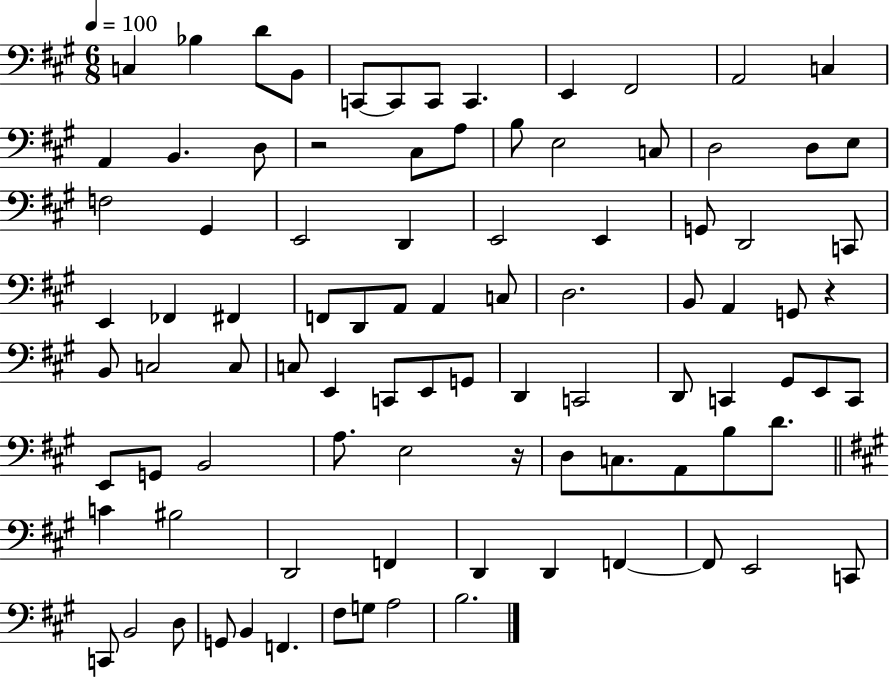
X:1
T:
M:6/8
L:1/8
Q:1/4=100
K:A clef=bass
=C,2 _B,2 D =B,, | =C,,- =C,, =C,, =C,,3 | E,,2 F,,4 | A,,4 =C,2 |
A,,2 B,,3 D, | z4 C, A, | B, E,4 =C, | D,4 D, E, |
=F,4 G,,2 | E,,4 D,,2 | E,,4 E,,2 | =G,, D,,4 =C,, |
E,,2 _F,,2 ^F,,2 | =F,, D,, A,, A,,2 =C, | D,6 | B,, A,,2 =G,, z2 |
B,, =C,4 =C, | =C, E,,2 =C,, E,, =G,, | D,,2 =C,,4 | D,, =C,,2 G,, E,, =C,, |
E,, =G,, B,,4 | A,3/2 E,4 z/2 | D, =C,3/2 A,, B, D3/2 ||
K:A clef=bass
=C2 ^B,4 | D,,4 =F,,2 | D,,2 D,,2 =F,,2- | =F,, E,,4 =C,, |
=C,, B,,4 D, | =G,, B,,2 =F,,3 | F, =G, A,4 | B,6 |]